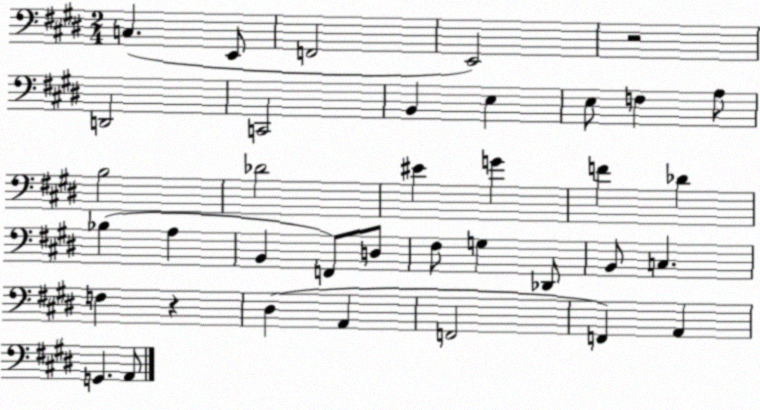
X:1
T:
M:2/4
L:1/8
K:E clef=bass
(=C,3 E,, | =F,,4 | E,,4) | z4 |
=D,,4 | =C,,4 | B,,2 E,2 | E, =F,2 A, |
B,4 | _D4 | ^E2 =G2 | =F2 _D2 |
(_B,2 A,2 | B,,2 =F,,) =D, | F, =G,2 _D,, | B,, =C,3 |
=F,2 z2 | (D,2 A,,2 | =F,,4 | =F,,2) A,,2 |
=G,,3 A,, |]